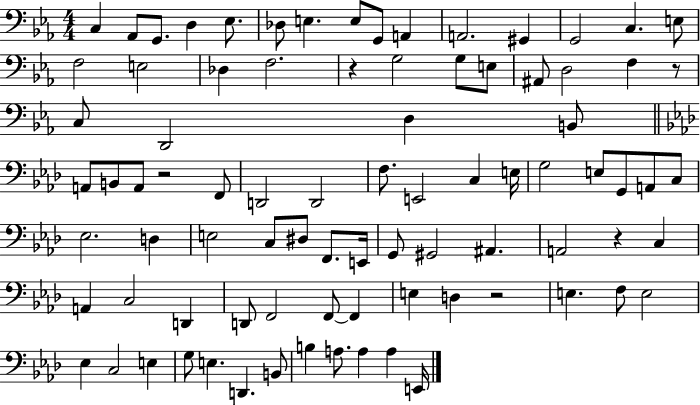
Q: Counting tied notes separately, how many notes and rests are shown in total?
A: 85